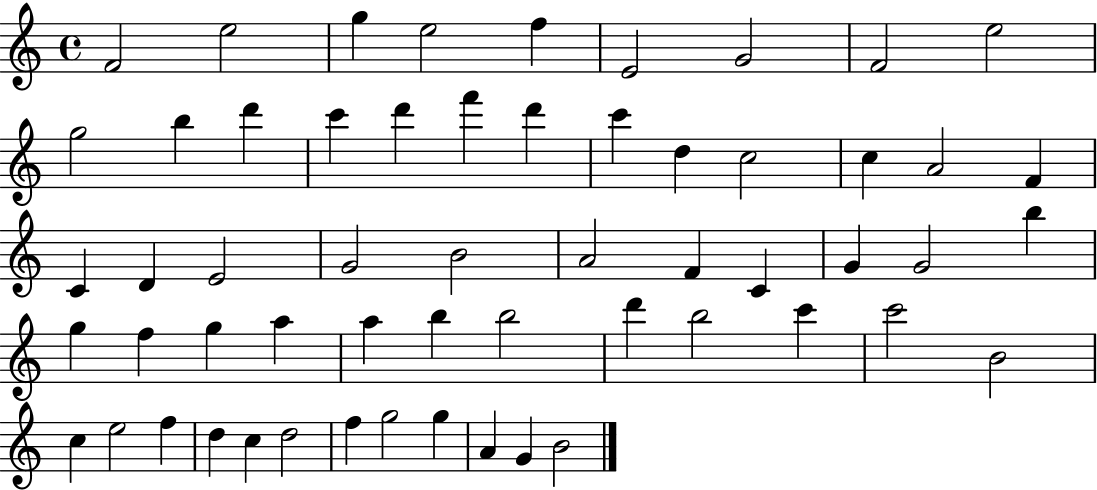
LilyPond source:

{
  \clef treble
  \time 4/4
  \defaultTimeSignature
  \key c \major
  f'2 e''2 | g''4 e''2 f''4 | e'2 g'2 | f'2 e''2 | \break g''2 b''4 d'''4 | c'''4 d'''4 f'''4 d'''4 | c'''4 d''4 c''2 | c''4 a'2 f'4 | \break c'4 d'4 e'2 | g'2 b'2 | a'2 f'4 c'4 | g'4 g'2 b''4 | \break g''4 f''4 g''4 a''4 | a''4 b''4 b''2 | d'''4 b''2 c'''4 | c'''2 b'2 | \break c''4 e''2 f''4 | d''4 c''4 d''2 | f''4 g''2 g''4 | a'4 g'4 b'2 | \break \bar "|."
}